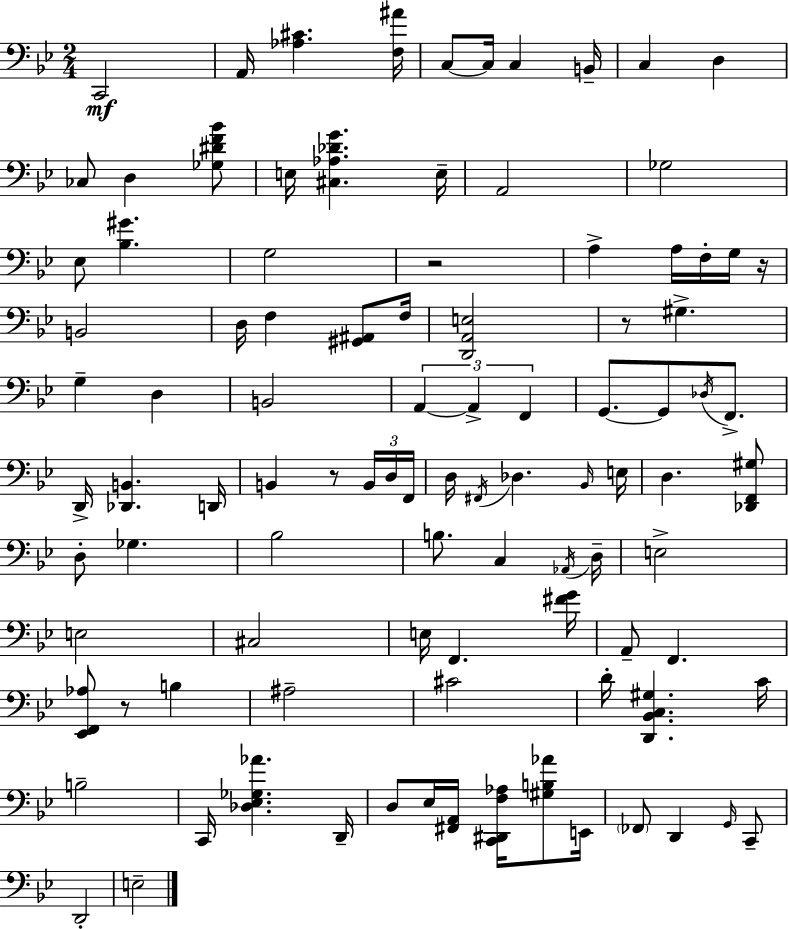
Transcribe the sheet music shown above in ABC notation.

X:1
T:
M:2/4
L:1/8
K:Bb clef=bass
!mf!C,,4 | A,,/2 [_A,^C]3 [F,^A]/2 | C,- C,/2 C,2 !tenuto!=B,,/2 | C,2 D,2 |
_C, D,2 [_G,^DFB] | =E,/2 [^C,_A,_DG]3 !tenuto!=E,/2 | A,,4 | _G,4 |
E, [B,^G]3 | G,4 | z4 | !accent!A,2 A,/2 .F,/2 G,/2 z/2 |
=B,,4 | D,/2 F,2 [^G,,^A,,] F,/2 | [D,,A,,=E,]4 | z !accent!^G,3 |
!tenuto!G,2 D,2 | =B,,4 | (3A,,2- !accent!A,,2 F,,2 | G,,3/2- G,, {/_D,/2} !accent!F,,3/2 |
!accent!D,,/2 [_D,,=B,,]3 =D,,/2 | =B,,2 z (3=B,,/2 D,/2 F,,/2 | D,/2 {/^F,,/2} _D,3 {B,,/2} =E,/2 | D,3 [_D,,F,,^G,] |
.D, _G,3 | B,4 | =B,3/2 C,2 {/_A,,/2} !tenuto!D,/2 | !accent!=E,4 |
=E,4 | ^C,4 | =E,/2 F,,3 [^FG]/2 | !tenuto!A,, F,,3 |
[E,,F,,_A,] z =B,2 | !tenuto!^A,4 | ^C4 | .D/2 [D,,B,,C,^G,]3 C/2 |
!tenuto!=B,4 | C,,/2 [_D,E,_G,_A]3 !tenuto!=D,,/2 | D, E,/2 [^F,,A,,]/2 [C,,^D,,=F,_A,]/2 [^G,=B,_A] =E,,/2 | _F,, D,,2 {G,,/2} !tenuto!C,, |
.D,,4 | !tenuto!=E,4 |]